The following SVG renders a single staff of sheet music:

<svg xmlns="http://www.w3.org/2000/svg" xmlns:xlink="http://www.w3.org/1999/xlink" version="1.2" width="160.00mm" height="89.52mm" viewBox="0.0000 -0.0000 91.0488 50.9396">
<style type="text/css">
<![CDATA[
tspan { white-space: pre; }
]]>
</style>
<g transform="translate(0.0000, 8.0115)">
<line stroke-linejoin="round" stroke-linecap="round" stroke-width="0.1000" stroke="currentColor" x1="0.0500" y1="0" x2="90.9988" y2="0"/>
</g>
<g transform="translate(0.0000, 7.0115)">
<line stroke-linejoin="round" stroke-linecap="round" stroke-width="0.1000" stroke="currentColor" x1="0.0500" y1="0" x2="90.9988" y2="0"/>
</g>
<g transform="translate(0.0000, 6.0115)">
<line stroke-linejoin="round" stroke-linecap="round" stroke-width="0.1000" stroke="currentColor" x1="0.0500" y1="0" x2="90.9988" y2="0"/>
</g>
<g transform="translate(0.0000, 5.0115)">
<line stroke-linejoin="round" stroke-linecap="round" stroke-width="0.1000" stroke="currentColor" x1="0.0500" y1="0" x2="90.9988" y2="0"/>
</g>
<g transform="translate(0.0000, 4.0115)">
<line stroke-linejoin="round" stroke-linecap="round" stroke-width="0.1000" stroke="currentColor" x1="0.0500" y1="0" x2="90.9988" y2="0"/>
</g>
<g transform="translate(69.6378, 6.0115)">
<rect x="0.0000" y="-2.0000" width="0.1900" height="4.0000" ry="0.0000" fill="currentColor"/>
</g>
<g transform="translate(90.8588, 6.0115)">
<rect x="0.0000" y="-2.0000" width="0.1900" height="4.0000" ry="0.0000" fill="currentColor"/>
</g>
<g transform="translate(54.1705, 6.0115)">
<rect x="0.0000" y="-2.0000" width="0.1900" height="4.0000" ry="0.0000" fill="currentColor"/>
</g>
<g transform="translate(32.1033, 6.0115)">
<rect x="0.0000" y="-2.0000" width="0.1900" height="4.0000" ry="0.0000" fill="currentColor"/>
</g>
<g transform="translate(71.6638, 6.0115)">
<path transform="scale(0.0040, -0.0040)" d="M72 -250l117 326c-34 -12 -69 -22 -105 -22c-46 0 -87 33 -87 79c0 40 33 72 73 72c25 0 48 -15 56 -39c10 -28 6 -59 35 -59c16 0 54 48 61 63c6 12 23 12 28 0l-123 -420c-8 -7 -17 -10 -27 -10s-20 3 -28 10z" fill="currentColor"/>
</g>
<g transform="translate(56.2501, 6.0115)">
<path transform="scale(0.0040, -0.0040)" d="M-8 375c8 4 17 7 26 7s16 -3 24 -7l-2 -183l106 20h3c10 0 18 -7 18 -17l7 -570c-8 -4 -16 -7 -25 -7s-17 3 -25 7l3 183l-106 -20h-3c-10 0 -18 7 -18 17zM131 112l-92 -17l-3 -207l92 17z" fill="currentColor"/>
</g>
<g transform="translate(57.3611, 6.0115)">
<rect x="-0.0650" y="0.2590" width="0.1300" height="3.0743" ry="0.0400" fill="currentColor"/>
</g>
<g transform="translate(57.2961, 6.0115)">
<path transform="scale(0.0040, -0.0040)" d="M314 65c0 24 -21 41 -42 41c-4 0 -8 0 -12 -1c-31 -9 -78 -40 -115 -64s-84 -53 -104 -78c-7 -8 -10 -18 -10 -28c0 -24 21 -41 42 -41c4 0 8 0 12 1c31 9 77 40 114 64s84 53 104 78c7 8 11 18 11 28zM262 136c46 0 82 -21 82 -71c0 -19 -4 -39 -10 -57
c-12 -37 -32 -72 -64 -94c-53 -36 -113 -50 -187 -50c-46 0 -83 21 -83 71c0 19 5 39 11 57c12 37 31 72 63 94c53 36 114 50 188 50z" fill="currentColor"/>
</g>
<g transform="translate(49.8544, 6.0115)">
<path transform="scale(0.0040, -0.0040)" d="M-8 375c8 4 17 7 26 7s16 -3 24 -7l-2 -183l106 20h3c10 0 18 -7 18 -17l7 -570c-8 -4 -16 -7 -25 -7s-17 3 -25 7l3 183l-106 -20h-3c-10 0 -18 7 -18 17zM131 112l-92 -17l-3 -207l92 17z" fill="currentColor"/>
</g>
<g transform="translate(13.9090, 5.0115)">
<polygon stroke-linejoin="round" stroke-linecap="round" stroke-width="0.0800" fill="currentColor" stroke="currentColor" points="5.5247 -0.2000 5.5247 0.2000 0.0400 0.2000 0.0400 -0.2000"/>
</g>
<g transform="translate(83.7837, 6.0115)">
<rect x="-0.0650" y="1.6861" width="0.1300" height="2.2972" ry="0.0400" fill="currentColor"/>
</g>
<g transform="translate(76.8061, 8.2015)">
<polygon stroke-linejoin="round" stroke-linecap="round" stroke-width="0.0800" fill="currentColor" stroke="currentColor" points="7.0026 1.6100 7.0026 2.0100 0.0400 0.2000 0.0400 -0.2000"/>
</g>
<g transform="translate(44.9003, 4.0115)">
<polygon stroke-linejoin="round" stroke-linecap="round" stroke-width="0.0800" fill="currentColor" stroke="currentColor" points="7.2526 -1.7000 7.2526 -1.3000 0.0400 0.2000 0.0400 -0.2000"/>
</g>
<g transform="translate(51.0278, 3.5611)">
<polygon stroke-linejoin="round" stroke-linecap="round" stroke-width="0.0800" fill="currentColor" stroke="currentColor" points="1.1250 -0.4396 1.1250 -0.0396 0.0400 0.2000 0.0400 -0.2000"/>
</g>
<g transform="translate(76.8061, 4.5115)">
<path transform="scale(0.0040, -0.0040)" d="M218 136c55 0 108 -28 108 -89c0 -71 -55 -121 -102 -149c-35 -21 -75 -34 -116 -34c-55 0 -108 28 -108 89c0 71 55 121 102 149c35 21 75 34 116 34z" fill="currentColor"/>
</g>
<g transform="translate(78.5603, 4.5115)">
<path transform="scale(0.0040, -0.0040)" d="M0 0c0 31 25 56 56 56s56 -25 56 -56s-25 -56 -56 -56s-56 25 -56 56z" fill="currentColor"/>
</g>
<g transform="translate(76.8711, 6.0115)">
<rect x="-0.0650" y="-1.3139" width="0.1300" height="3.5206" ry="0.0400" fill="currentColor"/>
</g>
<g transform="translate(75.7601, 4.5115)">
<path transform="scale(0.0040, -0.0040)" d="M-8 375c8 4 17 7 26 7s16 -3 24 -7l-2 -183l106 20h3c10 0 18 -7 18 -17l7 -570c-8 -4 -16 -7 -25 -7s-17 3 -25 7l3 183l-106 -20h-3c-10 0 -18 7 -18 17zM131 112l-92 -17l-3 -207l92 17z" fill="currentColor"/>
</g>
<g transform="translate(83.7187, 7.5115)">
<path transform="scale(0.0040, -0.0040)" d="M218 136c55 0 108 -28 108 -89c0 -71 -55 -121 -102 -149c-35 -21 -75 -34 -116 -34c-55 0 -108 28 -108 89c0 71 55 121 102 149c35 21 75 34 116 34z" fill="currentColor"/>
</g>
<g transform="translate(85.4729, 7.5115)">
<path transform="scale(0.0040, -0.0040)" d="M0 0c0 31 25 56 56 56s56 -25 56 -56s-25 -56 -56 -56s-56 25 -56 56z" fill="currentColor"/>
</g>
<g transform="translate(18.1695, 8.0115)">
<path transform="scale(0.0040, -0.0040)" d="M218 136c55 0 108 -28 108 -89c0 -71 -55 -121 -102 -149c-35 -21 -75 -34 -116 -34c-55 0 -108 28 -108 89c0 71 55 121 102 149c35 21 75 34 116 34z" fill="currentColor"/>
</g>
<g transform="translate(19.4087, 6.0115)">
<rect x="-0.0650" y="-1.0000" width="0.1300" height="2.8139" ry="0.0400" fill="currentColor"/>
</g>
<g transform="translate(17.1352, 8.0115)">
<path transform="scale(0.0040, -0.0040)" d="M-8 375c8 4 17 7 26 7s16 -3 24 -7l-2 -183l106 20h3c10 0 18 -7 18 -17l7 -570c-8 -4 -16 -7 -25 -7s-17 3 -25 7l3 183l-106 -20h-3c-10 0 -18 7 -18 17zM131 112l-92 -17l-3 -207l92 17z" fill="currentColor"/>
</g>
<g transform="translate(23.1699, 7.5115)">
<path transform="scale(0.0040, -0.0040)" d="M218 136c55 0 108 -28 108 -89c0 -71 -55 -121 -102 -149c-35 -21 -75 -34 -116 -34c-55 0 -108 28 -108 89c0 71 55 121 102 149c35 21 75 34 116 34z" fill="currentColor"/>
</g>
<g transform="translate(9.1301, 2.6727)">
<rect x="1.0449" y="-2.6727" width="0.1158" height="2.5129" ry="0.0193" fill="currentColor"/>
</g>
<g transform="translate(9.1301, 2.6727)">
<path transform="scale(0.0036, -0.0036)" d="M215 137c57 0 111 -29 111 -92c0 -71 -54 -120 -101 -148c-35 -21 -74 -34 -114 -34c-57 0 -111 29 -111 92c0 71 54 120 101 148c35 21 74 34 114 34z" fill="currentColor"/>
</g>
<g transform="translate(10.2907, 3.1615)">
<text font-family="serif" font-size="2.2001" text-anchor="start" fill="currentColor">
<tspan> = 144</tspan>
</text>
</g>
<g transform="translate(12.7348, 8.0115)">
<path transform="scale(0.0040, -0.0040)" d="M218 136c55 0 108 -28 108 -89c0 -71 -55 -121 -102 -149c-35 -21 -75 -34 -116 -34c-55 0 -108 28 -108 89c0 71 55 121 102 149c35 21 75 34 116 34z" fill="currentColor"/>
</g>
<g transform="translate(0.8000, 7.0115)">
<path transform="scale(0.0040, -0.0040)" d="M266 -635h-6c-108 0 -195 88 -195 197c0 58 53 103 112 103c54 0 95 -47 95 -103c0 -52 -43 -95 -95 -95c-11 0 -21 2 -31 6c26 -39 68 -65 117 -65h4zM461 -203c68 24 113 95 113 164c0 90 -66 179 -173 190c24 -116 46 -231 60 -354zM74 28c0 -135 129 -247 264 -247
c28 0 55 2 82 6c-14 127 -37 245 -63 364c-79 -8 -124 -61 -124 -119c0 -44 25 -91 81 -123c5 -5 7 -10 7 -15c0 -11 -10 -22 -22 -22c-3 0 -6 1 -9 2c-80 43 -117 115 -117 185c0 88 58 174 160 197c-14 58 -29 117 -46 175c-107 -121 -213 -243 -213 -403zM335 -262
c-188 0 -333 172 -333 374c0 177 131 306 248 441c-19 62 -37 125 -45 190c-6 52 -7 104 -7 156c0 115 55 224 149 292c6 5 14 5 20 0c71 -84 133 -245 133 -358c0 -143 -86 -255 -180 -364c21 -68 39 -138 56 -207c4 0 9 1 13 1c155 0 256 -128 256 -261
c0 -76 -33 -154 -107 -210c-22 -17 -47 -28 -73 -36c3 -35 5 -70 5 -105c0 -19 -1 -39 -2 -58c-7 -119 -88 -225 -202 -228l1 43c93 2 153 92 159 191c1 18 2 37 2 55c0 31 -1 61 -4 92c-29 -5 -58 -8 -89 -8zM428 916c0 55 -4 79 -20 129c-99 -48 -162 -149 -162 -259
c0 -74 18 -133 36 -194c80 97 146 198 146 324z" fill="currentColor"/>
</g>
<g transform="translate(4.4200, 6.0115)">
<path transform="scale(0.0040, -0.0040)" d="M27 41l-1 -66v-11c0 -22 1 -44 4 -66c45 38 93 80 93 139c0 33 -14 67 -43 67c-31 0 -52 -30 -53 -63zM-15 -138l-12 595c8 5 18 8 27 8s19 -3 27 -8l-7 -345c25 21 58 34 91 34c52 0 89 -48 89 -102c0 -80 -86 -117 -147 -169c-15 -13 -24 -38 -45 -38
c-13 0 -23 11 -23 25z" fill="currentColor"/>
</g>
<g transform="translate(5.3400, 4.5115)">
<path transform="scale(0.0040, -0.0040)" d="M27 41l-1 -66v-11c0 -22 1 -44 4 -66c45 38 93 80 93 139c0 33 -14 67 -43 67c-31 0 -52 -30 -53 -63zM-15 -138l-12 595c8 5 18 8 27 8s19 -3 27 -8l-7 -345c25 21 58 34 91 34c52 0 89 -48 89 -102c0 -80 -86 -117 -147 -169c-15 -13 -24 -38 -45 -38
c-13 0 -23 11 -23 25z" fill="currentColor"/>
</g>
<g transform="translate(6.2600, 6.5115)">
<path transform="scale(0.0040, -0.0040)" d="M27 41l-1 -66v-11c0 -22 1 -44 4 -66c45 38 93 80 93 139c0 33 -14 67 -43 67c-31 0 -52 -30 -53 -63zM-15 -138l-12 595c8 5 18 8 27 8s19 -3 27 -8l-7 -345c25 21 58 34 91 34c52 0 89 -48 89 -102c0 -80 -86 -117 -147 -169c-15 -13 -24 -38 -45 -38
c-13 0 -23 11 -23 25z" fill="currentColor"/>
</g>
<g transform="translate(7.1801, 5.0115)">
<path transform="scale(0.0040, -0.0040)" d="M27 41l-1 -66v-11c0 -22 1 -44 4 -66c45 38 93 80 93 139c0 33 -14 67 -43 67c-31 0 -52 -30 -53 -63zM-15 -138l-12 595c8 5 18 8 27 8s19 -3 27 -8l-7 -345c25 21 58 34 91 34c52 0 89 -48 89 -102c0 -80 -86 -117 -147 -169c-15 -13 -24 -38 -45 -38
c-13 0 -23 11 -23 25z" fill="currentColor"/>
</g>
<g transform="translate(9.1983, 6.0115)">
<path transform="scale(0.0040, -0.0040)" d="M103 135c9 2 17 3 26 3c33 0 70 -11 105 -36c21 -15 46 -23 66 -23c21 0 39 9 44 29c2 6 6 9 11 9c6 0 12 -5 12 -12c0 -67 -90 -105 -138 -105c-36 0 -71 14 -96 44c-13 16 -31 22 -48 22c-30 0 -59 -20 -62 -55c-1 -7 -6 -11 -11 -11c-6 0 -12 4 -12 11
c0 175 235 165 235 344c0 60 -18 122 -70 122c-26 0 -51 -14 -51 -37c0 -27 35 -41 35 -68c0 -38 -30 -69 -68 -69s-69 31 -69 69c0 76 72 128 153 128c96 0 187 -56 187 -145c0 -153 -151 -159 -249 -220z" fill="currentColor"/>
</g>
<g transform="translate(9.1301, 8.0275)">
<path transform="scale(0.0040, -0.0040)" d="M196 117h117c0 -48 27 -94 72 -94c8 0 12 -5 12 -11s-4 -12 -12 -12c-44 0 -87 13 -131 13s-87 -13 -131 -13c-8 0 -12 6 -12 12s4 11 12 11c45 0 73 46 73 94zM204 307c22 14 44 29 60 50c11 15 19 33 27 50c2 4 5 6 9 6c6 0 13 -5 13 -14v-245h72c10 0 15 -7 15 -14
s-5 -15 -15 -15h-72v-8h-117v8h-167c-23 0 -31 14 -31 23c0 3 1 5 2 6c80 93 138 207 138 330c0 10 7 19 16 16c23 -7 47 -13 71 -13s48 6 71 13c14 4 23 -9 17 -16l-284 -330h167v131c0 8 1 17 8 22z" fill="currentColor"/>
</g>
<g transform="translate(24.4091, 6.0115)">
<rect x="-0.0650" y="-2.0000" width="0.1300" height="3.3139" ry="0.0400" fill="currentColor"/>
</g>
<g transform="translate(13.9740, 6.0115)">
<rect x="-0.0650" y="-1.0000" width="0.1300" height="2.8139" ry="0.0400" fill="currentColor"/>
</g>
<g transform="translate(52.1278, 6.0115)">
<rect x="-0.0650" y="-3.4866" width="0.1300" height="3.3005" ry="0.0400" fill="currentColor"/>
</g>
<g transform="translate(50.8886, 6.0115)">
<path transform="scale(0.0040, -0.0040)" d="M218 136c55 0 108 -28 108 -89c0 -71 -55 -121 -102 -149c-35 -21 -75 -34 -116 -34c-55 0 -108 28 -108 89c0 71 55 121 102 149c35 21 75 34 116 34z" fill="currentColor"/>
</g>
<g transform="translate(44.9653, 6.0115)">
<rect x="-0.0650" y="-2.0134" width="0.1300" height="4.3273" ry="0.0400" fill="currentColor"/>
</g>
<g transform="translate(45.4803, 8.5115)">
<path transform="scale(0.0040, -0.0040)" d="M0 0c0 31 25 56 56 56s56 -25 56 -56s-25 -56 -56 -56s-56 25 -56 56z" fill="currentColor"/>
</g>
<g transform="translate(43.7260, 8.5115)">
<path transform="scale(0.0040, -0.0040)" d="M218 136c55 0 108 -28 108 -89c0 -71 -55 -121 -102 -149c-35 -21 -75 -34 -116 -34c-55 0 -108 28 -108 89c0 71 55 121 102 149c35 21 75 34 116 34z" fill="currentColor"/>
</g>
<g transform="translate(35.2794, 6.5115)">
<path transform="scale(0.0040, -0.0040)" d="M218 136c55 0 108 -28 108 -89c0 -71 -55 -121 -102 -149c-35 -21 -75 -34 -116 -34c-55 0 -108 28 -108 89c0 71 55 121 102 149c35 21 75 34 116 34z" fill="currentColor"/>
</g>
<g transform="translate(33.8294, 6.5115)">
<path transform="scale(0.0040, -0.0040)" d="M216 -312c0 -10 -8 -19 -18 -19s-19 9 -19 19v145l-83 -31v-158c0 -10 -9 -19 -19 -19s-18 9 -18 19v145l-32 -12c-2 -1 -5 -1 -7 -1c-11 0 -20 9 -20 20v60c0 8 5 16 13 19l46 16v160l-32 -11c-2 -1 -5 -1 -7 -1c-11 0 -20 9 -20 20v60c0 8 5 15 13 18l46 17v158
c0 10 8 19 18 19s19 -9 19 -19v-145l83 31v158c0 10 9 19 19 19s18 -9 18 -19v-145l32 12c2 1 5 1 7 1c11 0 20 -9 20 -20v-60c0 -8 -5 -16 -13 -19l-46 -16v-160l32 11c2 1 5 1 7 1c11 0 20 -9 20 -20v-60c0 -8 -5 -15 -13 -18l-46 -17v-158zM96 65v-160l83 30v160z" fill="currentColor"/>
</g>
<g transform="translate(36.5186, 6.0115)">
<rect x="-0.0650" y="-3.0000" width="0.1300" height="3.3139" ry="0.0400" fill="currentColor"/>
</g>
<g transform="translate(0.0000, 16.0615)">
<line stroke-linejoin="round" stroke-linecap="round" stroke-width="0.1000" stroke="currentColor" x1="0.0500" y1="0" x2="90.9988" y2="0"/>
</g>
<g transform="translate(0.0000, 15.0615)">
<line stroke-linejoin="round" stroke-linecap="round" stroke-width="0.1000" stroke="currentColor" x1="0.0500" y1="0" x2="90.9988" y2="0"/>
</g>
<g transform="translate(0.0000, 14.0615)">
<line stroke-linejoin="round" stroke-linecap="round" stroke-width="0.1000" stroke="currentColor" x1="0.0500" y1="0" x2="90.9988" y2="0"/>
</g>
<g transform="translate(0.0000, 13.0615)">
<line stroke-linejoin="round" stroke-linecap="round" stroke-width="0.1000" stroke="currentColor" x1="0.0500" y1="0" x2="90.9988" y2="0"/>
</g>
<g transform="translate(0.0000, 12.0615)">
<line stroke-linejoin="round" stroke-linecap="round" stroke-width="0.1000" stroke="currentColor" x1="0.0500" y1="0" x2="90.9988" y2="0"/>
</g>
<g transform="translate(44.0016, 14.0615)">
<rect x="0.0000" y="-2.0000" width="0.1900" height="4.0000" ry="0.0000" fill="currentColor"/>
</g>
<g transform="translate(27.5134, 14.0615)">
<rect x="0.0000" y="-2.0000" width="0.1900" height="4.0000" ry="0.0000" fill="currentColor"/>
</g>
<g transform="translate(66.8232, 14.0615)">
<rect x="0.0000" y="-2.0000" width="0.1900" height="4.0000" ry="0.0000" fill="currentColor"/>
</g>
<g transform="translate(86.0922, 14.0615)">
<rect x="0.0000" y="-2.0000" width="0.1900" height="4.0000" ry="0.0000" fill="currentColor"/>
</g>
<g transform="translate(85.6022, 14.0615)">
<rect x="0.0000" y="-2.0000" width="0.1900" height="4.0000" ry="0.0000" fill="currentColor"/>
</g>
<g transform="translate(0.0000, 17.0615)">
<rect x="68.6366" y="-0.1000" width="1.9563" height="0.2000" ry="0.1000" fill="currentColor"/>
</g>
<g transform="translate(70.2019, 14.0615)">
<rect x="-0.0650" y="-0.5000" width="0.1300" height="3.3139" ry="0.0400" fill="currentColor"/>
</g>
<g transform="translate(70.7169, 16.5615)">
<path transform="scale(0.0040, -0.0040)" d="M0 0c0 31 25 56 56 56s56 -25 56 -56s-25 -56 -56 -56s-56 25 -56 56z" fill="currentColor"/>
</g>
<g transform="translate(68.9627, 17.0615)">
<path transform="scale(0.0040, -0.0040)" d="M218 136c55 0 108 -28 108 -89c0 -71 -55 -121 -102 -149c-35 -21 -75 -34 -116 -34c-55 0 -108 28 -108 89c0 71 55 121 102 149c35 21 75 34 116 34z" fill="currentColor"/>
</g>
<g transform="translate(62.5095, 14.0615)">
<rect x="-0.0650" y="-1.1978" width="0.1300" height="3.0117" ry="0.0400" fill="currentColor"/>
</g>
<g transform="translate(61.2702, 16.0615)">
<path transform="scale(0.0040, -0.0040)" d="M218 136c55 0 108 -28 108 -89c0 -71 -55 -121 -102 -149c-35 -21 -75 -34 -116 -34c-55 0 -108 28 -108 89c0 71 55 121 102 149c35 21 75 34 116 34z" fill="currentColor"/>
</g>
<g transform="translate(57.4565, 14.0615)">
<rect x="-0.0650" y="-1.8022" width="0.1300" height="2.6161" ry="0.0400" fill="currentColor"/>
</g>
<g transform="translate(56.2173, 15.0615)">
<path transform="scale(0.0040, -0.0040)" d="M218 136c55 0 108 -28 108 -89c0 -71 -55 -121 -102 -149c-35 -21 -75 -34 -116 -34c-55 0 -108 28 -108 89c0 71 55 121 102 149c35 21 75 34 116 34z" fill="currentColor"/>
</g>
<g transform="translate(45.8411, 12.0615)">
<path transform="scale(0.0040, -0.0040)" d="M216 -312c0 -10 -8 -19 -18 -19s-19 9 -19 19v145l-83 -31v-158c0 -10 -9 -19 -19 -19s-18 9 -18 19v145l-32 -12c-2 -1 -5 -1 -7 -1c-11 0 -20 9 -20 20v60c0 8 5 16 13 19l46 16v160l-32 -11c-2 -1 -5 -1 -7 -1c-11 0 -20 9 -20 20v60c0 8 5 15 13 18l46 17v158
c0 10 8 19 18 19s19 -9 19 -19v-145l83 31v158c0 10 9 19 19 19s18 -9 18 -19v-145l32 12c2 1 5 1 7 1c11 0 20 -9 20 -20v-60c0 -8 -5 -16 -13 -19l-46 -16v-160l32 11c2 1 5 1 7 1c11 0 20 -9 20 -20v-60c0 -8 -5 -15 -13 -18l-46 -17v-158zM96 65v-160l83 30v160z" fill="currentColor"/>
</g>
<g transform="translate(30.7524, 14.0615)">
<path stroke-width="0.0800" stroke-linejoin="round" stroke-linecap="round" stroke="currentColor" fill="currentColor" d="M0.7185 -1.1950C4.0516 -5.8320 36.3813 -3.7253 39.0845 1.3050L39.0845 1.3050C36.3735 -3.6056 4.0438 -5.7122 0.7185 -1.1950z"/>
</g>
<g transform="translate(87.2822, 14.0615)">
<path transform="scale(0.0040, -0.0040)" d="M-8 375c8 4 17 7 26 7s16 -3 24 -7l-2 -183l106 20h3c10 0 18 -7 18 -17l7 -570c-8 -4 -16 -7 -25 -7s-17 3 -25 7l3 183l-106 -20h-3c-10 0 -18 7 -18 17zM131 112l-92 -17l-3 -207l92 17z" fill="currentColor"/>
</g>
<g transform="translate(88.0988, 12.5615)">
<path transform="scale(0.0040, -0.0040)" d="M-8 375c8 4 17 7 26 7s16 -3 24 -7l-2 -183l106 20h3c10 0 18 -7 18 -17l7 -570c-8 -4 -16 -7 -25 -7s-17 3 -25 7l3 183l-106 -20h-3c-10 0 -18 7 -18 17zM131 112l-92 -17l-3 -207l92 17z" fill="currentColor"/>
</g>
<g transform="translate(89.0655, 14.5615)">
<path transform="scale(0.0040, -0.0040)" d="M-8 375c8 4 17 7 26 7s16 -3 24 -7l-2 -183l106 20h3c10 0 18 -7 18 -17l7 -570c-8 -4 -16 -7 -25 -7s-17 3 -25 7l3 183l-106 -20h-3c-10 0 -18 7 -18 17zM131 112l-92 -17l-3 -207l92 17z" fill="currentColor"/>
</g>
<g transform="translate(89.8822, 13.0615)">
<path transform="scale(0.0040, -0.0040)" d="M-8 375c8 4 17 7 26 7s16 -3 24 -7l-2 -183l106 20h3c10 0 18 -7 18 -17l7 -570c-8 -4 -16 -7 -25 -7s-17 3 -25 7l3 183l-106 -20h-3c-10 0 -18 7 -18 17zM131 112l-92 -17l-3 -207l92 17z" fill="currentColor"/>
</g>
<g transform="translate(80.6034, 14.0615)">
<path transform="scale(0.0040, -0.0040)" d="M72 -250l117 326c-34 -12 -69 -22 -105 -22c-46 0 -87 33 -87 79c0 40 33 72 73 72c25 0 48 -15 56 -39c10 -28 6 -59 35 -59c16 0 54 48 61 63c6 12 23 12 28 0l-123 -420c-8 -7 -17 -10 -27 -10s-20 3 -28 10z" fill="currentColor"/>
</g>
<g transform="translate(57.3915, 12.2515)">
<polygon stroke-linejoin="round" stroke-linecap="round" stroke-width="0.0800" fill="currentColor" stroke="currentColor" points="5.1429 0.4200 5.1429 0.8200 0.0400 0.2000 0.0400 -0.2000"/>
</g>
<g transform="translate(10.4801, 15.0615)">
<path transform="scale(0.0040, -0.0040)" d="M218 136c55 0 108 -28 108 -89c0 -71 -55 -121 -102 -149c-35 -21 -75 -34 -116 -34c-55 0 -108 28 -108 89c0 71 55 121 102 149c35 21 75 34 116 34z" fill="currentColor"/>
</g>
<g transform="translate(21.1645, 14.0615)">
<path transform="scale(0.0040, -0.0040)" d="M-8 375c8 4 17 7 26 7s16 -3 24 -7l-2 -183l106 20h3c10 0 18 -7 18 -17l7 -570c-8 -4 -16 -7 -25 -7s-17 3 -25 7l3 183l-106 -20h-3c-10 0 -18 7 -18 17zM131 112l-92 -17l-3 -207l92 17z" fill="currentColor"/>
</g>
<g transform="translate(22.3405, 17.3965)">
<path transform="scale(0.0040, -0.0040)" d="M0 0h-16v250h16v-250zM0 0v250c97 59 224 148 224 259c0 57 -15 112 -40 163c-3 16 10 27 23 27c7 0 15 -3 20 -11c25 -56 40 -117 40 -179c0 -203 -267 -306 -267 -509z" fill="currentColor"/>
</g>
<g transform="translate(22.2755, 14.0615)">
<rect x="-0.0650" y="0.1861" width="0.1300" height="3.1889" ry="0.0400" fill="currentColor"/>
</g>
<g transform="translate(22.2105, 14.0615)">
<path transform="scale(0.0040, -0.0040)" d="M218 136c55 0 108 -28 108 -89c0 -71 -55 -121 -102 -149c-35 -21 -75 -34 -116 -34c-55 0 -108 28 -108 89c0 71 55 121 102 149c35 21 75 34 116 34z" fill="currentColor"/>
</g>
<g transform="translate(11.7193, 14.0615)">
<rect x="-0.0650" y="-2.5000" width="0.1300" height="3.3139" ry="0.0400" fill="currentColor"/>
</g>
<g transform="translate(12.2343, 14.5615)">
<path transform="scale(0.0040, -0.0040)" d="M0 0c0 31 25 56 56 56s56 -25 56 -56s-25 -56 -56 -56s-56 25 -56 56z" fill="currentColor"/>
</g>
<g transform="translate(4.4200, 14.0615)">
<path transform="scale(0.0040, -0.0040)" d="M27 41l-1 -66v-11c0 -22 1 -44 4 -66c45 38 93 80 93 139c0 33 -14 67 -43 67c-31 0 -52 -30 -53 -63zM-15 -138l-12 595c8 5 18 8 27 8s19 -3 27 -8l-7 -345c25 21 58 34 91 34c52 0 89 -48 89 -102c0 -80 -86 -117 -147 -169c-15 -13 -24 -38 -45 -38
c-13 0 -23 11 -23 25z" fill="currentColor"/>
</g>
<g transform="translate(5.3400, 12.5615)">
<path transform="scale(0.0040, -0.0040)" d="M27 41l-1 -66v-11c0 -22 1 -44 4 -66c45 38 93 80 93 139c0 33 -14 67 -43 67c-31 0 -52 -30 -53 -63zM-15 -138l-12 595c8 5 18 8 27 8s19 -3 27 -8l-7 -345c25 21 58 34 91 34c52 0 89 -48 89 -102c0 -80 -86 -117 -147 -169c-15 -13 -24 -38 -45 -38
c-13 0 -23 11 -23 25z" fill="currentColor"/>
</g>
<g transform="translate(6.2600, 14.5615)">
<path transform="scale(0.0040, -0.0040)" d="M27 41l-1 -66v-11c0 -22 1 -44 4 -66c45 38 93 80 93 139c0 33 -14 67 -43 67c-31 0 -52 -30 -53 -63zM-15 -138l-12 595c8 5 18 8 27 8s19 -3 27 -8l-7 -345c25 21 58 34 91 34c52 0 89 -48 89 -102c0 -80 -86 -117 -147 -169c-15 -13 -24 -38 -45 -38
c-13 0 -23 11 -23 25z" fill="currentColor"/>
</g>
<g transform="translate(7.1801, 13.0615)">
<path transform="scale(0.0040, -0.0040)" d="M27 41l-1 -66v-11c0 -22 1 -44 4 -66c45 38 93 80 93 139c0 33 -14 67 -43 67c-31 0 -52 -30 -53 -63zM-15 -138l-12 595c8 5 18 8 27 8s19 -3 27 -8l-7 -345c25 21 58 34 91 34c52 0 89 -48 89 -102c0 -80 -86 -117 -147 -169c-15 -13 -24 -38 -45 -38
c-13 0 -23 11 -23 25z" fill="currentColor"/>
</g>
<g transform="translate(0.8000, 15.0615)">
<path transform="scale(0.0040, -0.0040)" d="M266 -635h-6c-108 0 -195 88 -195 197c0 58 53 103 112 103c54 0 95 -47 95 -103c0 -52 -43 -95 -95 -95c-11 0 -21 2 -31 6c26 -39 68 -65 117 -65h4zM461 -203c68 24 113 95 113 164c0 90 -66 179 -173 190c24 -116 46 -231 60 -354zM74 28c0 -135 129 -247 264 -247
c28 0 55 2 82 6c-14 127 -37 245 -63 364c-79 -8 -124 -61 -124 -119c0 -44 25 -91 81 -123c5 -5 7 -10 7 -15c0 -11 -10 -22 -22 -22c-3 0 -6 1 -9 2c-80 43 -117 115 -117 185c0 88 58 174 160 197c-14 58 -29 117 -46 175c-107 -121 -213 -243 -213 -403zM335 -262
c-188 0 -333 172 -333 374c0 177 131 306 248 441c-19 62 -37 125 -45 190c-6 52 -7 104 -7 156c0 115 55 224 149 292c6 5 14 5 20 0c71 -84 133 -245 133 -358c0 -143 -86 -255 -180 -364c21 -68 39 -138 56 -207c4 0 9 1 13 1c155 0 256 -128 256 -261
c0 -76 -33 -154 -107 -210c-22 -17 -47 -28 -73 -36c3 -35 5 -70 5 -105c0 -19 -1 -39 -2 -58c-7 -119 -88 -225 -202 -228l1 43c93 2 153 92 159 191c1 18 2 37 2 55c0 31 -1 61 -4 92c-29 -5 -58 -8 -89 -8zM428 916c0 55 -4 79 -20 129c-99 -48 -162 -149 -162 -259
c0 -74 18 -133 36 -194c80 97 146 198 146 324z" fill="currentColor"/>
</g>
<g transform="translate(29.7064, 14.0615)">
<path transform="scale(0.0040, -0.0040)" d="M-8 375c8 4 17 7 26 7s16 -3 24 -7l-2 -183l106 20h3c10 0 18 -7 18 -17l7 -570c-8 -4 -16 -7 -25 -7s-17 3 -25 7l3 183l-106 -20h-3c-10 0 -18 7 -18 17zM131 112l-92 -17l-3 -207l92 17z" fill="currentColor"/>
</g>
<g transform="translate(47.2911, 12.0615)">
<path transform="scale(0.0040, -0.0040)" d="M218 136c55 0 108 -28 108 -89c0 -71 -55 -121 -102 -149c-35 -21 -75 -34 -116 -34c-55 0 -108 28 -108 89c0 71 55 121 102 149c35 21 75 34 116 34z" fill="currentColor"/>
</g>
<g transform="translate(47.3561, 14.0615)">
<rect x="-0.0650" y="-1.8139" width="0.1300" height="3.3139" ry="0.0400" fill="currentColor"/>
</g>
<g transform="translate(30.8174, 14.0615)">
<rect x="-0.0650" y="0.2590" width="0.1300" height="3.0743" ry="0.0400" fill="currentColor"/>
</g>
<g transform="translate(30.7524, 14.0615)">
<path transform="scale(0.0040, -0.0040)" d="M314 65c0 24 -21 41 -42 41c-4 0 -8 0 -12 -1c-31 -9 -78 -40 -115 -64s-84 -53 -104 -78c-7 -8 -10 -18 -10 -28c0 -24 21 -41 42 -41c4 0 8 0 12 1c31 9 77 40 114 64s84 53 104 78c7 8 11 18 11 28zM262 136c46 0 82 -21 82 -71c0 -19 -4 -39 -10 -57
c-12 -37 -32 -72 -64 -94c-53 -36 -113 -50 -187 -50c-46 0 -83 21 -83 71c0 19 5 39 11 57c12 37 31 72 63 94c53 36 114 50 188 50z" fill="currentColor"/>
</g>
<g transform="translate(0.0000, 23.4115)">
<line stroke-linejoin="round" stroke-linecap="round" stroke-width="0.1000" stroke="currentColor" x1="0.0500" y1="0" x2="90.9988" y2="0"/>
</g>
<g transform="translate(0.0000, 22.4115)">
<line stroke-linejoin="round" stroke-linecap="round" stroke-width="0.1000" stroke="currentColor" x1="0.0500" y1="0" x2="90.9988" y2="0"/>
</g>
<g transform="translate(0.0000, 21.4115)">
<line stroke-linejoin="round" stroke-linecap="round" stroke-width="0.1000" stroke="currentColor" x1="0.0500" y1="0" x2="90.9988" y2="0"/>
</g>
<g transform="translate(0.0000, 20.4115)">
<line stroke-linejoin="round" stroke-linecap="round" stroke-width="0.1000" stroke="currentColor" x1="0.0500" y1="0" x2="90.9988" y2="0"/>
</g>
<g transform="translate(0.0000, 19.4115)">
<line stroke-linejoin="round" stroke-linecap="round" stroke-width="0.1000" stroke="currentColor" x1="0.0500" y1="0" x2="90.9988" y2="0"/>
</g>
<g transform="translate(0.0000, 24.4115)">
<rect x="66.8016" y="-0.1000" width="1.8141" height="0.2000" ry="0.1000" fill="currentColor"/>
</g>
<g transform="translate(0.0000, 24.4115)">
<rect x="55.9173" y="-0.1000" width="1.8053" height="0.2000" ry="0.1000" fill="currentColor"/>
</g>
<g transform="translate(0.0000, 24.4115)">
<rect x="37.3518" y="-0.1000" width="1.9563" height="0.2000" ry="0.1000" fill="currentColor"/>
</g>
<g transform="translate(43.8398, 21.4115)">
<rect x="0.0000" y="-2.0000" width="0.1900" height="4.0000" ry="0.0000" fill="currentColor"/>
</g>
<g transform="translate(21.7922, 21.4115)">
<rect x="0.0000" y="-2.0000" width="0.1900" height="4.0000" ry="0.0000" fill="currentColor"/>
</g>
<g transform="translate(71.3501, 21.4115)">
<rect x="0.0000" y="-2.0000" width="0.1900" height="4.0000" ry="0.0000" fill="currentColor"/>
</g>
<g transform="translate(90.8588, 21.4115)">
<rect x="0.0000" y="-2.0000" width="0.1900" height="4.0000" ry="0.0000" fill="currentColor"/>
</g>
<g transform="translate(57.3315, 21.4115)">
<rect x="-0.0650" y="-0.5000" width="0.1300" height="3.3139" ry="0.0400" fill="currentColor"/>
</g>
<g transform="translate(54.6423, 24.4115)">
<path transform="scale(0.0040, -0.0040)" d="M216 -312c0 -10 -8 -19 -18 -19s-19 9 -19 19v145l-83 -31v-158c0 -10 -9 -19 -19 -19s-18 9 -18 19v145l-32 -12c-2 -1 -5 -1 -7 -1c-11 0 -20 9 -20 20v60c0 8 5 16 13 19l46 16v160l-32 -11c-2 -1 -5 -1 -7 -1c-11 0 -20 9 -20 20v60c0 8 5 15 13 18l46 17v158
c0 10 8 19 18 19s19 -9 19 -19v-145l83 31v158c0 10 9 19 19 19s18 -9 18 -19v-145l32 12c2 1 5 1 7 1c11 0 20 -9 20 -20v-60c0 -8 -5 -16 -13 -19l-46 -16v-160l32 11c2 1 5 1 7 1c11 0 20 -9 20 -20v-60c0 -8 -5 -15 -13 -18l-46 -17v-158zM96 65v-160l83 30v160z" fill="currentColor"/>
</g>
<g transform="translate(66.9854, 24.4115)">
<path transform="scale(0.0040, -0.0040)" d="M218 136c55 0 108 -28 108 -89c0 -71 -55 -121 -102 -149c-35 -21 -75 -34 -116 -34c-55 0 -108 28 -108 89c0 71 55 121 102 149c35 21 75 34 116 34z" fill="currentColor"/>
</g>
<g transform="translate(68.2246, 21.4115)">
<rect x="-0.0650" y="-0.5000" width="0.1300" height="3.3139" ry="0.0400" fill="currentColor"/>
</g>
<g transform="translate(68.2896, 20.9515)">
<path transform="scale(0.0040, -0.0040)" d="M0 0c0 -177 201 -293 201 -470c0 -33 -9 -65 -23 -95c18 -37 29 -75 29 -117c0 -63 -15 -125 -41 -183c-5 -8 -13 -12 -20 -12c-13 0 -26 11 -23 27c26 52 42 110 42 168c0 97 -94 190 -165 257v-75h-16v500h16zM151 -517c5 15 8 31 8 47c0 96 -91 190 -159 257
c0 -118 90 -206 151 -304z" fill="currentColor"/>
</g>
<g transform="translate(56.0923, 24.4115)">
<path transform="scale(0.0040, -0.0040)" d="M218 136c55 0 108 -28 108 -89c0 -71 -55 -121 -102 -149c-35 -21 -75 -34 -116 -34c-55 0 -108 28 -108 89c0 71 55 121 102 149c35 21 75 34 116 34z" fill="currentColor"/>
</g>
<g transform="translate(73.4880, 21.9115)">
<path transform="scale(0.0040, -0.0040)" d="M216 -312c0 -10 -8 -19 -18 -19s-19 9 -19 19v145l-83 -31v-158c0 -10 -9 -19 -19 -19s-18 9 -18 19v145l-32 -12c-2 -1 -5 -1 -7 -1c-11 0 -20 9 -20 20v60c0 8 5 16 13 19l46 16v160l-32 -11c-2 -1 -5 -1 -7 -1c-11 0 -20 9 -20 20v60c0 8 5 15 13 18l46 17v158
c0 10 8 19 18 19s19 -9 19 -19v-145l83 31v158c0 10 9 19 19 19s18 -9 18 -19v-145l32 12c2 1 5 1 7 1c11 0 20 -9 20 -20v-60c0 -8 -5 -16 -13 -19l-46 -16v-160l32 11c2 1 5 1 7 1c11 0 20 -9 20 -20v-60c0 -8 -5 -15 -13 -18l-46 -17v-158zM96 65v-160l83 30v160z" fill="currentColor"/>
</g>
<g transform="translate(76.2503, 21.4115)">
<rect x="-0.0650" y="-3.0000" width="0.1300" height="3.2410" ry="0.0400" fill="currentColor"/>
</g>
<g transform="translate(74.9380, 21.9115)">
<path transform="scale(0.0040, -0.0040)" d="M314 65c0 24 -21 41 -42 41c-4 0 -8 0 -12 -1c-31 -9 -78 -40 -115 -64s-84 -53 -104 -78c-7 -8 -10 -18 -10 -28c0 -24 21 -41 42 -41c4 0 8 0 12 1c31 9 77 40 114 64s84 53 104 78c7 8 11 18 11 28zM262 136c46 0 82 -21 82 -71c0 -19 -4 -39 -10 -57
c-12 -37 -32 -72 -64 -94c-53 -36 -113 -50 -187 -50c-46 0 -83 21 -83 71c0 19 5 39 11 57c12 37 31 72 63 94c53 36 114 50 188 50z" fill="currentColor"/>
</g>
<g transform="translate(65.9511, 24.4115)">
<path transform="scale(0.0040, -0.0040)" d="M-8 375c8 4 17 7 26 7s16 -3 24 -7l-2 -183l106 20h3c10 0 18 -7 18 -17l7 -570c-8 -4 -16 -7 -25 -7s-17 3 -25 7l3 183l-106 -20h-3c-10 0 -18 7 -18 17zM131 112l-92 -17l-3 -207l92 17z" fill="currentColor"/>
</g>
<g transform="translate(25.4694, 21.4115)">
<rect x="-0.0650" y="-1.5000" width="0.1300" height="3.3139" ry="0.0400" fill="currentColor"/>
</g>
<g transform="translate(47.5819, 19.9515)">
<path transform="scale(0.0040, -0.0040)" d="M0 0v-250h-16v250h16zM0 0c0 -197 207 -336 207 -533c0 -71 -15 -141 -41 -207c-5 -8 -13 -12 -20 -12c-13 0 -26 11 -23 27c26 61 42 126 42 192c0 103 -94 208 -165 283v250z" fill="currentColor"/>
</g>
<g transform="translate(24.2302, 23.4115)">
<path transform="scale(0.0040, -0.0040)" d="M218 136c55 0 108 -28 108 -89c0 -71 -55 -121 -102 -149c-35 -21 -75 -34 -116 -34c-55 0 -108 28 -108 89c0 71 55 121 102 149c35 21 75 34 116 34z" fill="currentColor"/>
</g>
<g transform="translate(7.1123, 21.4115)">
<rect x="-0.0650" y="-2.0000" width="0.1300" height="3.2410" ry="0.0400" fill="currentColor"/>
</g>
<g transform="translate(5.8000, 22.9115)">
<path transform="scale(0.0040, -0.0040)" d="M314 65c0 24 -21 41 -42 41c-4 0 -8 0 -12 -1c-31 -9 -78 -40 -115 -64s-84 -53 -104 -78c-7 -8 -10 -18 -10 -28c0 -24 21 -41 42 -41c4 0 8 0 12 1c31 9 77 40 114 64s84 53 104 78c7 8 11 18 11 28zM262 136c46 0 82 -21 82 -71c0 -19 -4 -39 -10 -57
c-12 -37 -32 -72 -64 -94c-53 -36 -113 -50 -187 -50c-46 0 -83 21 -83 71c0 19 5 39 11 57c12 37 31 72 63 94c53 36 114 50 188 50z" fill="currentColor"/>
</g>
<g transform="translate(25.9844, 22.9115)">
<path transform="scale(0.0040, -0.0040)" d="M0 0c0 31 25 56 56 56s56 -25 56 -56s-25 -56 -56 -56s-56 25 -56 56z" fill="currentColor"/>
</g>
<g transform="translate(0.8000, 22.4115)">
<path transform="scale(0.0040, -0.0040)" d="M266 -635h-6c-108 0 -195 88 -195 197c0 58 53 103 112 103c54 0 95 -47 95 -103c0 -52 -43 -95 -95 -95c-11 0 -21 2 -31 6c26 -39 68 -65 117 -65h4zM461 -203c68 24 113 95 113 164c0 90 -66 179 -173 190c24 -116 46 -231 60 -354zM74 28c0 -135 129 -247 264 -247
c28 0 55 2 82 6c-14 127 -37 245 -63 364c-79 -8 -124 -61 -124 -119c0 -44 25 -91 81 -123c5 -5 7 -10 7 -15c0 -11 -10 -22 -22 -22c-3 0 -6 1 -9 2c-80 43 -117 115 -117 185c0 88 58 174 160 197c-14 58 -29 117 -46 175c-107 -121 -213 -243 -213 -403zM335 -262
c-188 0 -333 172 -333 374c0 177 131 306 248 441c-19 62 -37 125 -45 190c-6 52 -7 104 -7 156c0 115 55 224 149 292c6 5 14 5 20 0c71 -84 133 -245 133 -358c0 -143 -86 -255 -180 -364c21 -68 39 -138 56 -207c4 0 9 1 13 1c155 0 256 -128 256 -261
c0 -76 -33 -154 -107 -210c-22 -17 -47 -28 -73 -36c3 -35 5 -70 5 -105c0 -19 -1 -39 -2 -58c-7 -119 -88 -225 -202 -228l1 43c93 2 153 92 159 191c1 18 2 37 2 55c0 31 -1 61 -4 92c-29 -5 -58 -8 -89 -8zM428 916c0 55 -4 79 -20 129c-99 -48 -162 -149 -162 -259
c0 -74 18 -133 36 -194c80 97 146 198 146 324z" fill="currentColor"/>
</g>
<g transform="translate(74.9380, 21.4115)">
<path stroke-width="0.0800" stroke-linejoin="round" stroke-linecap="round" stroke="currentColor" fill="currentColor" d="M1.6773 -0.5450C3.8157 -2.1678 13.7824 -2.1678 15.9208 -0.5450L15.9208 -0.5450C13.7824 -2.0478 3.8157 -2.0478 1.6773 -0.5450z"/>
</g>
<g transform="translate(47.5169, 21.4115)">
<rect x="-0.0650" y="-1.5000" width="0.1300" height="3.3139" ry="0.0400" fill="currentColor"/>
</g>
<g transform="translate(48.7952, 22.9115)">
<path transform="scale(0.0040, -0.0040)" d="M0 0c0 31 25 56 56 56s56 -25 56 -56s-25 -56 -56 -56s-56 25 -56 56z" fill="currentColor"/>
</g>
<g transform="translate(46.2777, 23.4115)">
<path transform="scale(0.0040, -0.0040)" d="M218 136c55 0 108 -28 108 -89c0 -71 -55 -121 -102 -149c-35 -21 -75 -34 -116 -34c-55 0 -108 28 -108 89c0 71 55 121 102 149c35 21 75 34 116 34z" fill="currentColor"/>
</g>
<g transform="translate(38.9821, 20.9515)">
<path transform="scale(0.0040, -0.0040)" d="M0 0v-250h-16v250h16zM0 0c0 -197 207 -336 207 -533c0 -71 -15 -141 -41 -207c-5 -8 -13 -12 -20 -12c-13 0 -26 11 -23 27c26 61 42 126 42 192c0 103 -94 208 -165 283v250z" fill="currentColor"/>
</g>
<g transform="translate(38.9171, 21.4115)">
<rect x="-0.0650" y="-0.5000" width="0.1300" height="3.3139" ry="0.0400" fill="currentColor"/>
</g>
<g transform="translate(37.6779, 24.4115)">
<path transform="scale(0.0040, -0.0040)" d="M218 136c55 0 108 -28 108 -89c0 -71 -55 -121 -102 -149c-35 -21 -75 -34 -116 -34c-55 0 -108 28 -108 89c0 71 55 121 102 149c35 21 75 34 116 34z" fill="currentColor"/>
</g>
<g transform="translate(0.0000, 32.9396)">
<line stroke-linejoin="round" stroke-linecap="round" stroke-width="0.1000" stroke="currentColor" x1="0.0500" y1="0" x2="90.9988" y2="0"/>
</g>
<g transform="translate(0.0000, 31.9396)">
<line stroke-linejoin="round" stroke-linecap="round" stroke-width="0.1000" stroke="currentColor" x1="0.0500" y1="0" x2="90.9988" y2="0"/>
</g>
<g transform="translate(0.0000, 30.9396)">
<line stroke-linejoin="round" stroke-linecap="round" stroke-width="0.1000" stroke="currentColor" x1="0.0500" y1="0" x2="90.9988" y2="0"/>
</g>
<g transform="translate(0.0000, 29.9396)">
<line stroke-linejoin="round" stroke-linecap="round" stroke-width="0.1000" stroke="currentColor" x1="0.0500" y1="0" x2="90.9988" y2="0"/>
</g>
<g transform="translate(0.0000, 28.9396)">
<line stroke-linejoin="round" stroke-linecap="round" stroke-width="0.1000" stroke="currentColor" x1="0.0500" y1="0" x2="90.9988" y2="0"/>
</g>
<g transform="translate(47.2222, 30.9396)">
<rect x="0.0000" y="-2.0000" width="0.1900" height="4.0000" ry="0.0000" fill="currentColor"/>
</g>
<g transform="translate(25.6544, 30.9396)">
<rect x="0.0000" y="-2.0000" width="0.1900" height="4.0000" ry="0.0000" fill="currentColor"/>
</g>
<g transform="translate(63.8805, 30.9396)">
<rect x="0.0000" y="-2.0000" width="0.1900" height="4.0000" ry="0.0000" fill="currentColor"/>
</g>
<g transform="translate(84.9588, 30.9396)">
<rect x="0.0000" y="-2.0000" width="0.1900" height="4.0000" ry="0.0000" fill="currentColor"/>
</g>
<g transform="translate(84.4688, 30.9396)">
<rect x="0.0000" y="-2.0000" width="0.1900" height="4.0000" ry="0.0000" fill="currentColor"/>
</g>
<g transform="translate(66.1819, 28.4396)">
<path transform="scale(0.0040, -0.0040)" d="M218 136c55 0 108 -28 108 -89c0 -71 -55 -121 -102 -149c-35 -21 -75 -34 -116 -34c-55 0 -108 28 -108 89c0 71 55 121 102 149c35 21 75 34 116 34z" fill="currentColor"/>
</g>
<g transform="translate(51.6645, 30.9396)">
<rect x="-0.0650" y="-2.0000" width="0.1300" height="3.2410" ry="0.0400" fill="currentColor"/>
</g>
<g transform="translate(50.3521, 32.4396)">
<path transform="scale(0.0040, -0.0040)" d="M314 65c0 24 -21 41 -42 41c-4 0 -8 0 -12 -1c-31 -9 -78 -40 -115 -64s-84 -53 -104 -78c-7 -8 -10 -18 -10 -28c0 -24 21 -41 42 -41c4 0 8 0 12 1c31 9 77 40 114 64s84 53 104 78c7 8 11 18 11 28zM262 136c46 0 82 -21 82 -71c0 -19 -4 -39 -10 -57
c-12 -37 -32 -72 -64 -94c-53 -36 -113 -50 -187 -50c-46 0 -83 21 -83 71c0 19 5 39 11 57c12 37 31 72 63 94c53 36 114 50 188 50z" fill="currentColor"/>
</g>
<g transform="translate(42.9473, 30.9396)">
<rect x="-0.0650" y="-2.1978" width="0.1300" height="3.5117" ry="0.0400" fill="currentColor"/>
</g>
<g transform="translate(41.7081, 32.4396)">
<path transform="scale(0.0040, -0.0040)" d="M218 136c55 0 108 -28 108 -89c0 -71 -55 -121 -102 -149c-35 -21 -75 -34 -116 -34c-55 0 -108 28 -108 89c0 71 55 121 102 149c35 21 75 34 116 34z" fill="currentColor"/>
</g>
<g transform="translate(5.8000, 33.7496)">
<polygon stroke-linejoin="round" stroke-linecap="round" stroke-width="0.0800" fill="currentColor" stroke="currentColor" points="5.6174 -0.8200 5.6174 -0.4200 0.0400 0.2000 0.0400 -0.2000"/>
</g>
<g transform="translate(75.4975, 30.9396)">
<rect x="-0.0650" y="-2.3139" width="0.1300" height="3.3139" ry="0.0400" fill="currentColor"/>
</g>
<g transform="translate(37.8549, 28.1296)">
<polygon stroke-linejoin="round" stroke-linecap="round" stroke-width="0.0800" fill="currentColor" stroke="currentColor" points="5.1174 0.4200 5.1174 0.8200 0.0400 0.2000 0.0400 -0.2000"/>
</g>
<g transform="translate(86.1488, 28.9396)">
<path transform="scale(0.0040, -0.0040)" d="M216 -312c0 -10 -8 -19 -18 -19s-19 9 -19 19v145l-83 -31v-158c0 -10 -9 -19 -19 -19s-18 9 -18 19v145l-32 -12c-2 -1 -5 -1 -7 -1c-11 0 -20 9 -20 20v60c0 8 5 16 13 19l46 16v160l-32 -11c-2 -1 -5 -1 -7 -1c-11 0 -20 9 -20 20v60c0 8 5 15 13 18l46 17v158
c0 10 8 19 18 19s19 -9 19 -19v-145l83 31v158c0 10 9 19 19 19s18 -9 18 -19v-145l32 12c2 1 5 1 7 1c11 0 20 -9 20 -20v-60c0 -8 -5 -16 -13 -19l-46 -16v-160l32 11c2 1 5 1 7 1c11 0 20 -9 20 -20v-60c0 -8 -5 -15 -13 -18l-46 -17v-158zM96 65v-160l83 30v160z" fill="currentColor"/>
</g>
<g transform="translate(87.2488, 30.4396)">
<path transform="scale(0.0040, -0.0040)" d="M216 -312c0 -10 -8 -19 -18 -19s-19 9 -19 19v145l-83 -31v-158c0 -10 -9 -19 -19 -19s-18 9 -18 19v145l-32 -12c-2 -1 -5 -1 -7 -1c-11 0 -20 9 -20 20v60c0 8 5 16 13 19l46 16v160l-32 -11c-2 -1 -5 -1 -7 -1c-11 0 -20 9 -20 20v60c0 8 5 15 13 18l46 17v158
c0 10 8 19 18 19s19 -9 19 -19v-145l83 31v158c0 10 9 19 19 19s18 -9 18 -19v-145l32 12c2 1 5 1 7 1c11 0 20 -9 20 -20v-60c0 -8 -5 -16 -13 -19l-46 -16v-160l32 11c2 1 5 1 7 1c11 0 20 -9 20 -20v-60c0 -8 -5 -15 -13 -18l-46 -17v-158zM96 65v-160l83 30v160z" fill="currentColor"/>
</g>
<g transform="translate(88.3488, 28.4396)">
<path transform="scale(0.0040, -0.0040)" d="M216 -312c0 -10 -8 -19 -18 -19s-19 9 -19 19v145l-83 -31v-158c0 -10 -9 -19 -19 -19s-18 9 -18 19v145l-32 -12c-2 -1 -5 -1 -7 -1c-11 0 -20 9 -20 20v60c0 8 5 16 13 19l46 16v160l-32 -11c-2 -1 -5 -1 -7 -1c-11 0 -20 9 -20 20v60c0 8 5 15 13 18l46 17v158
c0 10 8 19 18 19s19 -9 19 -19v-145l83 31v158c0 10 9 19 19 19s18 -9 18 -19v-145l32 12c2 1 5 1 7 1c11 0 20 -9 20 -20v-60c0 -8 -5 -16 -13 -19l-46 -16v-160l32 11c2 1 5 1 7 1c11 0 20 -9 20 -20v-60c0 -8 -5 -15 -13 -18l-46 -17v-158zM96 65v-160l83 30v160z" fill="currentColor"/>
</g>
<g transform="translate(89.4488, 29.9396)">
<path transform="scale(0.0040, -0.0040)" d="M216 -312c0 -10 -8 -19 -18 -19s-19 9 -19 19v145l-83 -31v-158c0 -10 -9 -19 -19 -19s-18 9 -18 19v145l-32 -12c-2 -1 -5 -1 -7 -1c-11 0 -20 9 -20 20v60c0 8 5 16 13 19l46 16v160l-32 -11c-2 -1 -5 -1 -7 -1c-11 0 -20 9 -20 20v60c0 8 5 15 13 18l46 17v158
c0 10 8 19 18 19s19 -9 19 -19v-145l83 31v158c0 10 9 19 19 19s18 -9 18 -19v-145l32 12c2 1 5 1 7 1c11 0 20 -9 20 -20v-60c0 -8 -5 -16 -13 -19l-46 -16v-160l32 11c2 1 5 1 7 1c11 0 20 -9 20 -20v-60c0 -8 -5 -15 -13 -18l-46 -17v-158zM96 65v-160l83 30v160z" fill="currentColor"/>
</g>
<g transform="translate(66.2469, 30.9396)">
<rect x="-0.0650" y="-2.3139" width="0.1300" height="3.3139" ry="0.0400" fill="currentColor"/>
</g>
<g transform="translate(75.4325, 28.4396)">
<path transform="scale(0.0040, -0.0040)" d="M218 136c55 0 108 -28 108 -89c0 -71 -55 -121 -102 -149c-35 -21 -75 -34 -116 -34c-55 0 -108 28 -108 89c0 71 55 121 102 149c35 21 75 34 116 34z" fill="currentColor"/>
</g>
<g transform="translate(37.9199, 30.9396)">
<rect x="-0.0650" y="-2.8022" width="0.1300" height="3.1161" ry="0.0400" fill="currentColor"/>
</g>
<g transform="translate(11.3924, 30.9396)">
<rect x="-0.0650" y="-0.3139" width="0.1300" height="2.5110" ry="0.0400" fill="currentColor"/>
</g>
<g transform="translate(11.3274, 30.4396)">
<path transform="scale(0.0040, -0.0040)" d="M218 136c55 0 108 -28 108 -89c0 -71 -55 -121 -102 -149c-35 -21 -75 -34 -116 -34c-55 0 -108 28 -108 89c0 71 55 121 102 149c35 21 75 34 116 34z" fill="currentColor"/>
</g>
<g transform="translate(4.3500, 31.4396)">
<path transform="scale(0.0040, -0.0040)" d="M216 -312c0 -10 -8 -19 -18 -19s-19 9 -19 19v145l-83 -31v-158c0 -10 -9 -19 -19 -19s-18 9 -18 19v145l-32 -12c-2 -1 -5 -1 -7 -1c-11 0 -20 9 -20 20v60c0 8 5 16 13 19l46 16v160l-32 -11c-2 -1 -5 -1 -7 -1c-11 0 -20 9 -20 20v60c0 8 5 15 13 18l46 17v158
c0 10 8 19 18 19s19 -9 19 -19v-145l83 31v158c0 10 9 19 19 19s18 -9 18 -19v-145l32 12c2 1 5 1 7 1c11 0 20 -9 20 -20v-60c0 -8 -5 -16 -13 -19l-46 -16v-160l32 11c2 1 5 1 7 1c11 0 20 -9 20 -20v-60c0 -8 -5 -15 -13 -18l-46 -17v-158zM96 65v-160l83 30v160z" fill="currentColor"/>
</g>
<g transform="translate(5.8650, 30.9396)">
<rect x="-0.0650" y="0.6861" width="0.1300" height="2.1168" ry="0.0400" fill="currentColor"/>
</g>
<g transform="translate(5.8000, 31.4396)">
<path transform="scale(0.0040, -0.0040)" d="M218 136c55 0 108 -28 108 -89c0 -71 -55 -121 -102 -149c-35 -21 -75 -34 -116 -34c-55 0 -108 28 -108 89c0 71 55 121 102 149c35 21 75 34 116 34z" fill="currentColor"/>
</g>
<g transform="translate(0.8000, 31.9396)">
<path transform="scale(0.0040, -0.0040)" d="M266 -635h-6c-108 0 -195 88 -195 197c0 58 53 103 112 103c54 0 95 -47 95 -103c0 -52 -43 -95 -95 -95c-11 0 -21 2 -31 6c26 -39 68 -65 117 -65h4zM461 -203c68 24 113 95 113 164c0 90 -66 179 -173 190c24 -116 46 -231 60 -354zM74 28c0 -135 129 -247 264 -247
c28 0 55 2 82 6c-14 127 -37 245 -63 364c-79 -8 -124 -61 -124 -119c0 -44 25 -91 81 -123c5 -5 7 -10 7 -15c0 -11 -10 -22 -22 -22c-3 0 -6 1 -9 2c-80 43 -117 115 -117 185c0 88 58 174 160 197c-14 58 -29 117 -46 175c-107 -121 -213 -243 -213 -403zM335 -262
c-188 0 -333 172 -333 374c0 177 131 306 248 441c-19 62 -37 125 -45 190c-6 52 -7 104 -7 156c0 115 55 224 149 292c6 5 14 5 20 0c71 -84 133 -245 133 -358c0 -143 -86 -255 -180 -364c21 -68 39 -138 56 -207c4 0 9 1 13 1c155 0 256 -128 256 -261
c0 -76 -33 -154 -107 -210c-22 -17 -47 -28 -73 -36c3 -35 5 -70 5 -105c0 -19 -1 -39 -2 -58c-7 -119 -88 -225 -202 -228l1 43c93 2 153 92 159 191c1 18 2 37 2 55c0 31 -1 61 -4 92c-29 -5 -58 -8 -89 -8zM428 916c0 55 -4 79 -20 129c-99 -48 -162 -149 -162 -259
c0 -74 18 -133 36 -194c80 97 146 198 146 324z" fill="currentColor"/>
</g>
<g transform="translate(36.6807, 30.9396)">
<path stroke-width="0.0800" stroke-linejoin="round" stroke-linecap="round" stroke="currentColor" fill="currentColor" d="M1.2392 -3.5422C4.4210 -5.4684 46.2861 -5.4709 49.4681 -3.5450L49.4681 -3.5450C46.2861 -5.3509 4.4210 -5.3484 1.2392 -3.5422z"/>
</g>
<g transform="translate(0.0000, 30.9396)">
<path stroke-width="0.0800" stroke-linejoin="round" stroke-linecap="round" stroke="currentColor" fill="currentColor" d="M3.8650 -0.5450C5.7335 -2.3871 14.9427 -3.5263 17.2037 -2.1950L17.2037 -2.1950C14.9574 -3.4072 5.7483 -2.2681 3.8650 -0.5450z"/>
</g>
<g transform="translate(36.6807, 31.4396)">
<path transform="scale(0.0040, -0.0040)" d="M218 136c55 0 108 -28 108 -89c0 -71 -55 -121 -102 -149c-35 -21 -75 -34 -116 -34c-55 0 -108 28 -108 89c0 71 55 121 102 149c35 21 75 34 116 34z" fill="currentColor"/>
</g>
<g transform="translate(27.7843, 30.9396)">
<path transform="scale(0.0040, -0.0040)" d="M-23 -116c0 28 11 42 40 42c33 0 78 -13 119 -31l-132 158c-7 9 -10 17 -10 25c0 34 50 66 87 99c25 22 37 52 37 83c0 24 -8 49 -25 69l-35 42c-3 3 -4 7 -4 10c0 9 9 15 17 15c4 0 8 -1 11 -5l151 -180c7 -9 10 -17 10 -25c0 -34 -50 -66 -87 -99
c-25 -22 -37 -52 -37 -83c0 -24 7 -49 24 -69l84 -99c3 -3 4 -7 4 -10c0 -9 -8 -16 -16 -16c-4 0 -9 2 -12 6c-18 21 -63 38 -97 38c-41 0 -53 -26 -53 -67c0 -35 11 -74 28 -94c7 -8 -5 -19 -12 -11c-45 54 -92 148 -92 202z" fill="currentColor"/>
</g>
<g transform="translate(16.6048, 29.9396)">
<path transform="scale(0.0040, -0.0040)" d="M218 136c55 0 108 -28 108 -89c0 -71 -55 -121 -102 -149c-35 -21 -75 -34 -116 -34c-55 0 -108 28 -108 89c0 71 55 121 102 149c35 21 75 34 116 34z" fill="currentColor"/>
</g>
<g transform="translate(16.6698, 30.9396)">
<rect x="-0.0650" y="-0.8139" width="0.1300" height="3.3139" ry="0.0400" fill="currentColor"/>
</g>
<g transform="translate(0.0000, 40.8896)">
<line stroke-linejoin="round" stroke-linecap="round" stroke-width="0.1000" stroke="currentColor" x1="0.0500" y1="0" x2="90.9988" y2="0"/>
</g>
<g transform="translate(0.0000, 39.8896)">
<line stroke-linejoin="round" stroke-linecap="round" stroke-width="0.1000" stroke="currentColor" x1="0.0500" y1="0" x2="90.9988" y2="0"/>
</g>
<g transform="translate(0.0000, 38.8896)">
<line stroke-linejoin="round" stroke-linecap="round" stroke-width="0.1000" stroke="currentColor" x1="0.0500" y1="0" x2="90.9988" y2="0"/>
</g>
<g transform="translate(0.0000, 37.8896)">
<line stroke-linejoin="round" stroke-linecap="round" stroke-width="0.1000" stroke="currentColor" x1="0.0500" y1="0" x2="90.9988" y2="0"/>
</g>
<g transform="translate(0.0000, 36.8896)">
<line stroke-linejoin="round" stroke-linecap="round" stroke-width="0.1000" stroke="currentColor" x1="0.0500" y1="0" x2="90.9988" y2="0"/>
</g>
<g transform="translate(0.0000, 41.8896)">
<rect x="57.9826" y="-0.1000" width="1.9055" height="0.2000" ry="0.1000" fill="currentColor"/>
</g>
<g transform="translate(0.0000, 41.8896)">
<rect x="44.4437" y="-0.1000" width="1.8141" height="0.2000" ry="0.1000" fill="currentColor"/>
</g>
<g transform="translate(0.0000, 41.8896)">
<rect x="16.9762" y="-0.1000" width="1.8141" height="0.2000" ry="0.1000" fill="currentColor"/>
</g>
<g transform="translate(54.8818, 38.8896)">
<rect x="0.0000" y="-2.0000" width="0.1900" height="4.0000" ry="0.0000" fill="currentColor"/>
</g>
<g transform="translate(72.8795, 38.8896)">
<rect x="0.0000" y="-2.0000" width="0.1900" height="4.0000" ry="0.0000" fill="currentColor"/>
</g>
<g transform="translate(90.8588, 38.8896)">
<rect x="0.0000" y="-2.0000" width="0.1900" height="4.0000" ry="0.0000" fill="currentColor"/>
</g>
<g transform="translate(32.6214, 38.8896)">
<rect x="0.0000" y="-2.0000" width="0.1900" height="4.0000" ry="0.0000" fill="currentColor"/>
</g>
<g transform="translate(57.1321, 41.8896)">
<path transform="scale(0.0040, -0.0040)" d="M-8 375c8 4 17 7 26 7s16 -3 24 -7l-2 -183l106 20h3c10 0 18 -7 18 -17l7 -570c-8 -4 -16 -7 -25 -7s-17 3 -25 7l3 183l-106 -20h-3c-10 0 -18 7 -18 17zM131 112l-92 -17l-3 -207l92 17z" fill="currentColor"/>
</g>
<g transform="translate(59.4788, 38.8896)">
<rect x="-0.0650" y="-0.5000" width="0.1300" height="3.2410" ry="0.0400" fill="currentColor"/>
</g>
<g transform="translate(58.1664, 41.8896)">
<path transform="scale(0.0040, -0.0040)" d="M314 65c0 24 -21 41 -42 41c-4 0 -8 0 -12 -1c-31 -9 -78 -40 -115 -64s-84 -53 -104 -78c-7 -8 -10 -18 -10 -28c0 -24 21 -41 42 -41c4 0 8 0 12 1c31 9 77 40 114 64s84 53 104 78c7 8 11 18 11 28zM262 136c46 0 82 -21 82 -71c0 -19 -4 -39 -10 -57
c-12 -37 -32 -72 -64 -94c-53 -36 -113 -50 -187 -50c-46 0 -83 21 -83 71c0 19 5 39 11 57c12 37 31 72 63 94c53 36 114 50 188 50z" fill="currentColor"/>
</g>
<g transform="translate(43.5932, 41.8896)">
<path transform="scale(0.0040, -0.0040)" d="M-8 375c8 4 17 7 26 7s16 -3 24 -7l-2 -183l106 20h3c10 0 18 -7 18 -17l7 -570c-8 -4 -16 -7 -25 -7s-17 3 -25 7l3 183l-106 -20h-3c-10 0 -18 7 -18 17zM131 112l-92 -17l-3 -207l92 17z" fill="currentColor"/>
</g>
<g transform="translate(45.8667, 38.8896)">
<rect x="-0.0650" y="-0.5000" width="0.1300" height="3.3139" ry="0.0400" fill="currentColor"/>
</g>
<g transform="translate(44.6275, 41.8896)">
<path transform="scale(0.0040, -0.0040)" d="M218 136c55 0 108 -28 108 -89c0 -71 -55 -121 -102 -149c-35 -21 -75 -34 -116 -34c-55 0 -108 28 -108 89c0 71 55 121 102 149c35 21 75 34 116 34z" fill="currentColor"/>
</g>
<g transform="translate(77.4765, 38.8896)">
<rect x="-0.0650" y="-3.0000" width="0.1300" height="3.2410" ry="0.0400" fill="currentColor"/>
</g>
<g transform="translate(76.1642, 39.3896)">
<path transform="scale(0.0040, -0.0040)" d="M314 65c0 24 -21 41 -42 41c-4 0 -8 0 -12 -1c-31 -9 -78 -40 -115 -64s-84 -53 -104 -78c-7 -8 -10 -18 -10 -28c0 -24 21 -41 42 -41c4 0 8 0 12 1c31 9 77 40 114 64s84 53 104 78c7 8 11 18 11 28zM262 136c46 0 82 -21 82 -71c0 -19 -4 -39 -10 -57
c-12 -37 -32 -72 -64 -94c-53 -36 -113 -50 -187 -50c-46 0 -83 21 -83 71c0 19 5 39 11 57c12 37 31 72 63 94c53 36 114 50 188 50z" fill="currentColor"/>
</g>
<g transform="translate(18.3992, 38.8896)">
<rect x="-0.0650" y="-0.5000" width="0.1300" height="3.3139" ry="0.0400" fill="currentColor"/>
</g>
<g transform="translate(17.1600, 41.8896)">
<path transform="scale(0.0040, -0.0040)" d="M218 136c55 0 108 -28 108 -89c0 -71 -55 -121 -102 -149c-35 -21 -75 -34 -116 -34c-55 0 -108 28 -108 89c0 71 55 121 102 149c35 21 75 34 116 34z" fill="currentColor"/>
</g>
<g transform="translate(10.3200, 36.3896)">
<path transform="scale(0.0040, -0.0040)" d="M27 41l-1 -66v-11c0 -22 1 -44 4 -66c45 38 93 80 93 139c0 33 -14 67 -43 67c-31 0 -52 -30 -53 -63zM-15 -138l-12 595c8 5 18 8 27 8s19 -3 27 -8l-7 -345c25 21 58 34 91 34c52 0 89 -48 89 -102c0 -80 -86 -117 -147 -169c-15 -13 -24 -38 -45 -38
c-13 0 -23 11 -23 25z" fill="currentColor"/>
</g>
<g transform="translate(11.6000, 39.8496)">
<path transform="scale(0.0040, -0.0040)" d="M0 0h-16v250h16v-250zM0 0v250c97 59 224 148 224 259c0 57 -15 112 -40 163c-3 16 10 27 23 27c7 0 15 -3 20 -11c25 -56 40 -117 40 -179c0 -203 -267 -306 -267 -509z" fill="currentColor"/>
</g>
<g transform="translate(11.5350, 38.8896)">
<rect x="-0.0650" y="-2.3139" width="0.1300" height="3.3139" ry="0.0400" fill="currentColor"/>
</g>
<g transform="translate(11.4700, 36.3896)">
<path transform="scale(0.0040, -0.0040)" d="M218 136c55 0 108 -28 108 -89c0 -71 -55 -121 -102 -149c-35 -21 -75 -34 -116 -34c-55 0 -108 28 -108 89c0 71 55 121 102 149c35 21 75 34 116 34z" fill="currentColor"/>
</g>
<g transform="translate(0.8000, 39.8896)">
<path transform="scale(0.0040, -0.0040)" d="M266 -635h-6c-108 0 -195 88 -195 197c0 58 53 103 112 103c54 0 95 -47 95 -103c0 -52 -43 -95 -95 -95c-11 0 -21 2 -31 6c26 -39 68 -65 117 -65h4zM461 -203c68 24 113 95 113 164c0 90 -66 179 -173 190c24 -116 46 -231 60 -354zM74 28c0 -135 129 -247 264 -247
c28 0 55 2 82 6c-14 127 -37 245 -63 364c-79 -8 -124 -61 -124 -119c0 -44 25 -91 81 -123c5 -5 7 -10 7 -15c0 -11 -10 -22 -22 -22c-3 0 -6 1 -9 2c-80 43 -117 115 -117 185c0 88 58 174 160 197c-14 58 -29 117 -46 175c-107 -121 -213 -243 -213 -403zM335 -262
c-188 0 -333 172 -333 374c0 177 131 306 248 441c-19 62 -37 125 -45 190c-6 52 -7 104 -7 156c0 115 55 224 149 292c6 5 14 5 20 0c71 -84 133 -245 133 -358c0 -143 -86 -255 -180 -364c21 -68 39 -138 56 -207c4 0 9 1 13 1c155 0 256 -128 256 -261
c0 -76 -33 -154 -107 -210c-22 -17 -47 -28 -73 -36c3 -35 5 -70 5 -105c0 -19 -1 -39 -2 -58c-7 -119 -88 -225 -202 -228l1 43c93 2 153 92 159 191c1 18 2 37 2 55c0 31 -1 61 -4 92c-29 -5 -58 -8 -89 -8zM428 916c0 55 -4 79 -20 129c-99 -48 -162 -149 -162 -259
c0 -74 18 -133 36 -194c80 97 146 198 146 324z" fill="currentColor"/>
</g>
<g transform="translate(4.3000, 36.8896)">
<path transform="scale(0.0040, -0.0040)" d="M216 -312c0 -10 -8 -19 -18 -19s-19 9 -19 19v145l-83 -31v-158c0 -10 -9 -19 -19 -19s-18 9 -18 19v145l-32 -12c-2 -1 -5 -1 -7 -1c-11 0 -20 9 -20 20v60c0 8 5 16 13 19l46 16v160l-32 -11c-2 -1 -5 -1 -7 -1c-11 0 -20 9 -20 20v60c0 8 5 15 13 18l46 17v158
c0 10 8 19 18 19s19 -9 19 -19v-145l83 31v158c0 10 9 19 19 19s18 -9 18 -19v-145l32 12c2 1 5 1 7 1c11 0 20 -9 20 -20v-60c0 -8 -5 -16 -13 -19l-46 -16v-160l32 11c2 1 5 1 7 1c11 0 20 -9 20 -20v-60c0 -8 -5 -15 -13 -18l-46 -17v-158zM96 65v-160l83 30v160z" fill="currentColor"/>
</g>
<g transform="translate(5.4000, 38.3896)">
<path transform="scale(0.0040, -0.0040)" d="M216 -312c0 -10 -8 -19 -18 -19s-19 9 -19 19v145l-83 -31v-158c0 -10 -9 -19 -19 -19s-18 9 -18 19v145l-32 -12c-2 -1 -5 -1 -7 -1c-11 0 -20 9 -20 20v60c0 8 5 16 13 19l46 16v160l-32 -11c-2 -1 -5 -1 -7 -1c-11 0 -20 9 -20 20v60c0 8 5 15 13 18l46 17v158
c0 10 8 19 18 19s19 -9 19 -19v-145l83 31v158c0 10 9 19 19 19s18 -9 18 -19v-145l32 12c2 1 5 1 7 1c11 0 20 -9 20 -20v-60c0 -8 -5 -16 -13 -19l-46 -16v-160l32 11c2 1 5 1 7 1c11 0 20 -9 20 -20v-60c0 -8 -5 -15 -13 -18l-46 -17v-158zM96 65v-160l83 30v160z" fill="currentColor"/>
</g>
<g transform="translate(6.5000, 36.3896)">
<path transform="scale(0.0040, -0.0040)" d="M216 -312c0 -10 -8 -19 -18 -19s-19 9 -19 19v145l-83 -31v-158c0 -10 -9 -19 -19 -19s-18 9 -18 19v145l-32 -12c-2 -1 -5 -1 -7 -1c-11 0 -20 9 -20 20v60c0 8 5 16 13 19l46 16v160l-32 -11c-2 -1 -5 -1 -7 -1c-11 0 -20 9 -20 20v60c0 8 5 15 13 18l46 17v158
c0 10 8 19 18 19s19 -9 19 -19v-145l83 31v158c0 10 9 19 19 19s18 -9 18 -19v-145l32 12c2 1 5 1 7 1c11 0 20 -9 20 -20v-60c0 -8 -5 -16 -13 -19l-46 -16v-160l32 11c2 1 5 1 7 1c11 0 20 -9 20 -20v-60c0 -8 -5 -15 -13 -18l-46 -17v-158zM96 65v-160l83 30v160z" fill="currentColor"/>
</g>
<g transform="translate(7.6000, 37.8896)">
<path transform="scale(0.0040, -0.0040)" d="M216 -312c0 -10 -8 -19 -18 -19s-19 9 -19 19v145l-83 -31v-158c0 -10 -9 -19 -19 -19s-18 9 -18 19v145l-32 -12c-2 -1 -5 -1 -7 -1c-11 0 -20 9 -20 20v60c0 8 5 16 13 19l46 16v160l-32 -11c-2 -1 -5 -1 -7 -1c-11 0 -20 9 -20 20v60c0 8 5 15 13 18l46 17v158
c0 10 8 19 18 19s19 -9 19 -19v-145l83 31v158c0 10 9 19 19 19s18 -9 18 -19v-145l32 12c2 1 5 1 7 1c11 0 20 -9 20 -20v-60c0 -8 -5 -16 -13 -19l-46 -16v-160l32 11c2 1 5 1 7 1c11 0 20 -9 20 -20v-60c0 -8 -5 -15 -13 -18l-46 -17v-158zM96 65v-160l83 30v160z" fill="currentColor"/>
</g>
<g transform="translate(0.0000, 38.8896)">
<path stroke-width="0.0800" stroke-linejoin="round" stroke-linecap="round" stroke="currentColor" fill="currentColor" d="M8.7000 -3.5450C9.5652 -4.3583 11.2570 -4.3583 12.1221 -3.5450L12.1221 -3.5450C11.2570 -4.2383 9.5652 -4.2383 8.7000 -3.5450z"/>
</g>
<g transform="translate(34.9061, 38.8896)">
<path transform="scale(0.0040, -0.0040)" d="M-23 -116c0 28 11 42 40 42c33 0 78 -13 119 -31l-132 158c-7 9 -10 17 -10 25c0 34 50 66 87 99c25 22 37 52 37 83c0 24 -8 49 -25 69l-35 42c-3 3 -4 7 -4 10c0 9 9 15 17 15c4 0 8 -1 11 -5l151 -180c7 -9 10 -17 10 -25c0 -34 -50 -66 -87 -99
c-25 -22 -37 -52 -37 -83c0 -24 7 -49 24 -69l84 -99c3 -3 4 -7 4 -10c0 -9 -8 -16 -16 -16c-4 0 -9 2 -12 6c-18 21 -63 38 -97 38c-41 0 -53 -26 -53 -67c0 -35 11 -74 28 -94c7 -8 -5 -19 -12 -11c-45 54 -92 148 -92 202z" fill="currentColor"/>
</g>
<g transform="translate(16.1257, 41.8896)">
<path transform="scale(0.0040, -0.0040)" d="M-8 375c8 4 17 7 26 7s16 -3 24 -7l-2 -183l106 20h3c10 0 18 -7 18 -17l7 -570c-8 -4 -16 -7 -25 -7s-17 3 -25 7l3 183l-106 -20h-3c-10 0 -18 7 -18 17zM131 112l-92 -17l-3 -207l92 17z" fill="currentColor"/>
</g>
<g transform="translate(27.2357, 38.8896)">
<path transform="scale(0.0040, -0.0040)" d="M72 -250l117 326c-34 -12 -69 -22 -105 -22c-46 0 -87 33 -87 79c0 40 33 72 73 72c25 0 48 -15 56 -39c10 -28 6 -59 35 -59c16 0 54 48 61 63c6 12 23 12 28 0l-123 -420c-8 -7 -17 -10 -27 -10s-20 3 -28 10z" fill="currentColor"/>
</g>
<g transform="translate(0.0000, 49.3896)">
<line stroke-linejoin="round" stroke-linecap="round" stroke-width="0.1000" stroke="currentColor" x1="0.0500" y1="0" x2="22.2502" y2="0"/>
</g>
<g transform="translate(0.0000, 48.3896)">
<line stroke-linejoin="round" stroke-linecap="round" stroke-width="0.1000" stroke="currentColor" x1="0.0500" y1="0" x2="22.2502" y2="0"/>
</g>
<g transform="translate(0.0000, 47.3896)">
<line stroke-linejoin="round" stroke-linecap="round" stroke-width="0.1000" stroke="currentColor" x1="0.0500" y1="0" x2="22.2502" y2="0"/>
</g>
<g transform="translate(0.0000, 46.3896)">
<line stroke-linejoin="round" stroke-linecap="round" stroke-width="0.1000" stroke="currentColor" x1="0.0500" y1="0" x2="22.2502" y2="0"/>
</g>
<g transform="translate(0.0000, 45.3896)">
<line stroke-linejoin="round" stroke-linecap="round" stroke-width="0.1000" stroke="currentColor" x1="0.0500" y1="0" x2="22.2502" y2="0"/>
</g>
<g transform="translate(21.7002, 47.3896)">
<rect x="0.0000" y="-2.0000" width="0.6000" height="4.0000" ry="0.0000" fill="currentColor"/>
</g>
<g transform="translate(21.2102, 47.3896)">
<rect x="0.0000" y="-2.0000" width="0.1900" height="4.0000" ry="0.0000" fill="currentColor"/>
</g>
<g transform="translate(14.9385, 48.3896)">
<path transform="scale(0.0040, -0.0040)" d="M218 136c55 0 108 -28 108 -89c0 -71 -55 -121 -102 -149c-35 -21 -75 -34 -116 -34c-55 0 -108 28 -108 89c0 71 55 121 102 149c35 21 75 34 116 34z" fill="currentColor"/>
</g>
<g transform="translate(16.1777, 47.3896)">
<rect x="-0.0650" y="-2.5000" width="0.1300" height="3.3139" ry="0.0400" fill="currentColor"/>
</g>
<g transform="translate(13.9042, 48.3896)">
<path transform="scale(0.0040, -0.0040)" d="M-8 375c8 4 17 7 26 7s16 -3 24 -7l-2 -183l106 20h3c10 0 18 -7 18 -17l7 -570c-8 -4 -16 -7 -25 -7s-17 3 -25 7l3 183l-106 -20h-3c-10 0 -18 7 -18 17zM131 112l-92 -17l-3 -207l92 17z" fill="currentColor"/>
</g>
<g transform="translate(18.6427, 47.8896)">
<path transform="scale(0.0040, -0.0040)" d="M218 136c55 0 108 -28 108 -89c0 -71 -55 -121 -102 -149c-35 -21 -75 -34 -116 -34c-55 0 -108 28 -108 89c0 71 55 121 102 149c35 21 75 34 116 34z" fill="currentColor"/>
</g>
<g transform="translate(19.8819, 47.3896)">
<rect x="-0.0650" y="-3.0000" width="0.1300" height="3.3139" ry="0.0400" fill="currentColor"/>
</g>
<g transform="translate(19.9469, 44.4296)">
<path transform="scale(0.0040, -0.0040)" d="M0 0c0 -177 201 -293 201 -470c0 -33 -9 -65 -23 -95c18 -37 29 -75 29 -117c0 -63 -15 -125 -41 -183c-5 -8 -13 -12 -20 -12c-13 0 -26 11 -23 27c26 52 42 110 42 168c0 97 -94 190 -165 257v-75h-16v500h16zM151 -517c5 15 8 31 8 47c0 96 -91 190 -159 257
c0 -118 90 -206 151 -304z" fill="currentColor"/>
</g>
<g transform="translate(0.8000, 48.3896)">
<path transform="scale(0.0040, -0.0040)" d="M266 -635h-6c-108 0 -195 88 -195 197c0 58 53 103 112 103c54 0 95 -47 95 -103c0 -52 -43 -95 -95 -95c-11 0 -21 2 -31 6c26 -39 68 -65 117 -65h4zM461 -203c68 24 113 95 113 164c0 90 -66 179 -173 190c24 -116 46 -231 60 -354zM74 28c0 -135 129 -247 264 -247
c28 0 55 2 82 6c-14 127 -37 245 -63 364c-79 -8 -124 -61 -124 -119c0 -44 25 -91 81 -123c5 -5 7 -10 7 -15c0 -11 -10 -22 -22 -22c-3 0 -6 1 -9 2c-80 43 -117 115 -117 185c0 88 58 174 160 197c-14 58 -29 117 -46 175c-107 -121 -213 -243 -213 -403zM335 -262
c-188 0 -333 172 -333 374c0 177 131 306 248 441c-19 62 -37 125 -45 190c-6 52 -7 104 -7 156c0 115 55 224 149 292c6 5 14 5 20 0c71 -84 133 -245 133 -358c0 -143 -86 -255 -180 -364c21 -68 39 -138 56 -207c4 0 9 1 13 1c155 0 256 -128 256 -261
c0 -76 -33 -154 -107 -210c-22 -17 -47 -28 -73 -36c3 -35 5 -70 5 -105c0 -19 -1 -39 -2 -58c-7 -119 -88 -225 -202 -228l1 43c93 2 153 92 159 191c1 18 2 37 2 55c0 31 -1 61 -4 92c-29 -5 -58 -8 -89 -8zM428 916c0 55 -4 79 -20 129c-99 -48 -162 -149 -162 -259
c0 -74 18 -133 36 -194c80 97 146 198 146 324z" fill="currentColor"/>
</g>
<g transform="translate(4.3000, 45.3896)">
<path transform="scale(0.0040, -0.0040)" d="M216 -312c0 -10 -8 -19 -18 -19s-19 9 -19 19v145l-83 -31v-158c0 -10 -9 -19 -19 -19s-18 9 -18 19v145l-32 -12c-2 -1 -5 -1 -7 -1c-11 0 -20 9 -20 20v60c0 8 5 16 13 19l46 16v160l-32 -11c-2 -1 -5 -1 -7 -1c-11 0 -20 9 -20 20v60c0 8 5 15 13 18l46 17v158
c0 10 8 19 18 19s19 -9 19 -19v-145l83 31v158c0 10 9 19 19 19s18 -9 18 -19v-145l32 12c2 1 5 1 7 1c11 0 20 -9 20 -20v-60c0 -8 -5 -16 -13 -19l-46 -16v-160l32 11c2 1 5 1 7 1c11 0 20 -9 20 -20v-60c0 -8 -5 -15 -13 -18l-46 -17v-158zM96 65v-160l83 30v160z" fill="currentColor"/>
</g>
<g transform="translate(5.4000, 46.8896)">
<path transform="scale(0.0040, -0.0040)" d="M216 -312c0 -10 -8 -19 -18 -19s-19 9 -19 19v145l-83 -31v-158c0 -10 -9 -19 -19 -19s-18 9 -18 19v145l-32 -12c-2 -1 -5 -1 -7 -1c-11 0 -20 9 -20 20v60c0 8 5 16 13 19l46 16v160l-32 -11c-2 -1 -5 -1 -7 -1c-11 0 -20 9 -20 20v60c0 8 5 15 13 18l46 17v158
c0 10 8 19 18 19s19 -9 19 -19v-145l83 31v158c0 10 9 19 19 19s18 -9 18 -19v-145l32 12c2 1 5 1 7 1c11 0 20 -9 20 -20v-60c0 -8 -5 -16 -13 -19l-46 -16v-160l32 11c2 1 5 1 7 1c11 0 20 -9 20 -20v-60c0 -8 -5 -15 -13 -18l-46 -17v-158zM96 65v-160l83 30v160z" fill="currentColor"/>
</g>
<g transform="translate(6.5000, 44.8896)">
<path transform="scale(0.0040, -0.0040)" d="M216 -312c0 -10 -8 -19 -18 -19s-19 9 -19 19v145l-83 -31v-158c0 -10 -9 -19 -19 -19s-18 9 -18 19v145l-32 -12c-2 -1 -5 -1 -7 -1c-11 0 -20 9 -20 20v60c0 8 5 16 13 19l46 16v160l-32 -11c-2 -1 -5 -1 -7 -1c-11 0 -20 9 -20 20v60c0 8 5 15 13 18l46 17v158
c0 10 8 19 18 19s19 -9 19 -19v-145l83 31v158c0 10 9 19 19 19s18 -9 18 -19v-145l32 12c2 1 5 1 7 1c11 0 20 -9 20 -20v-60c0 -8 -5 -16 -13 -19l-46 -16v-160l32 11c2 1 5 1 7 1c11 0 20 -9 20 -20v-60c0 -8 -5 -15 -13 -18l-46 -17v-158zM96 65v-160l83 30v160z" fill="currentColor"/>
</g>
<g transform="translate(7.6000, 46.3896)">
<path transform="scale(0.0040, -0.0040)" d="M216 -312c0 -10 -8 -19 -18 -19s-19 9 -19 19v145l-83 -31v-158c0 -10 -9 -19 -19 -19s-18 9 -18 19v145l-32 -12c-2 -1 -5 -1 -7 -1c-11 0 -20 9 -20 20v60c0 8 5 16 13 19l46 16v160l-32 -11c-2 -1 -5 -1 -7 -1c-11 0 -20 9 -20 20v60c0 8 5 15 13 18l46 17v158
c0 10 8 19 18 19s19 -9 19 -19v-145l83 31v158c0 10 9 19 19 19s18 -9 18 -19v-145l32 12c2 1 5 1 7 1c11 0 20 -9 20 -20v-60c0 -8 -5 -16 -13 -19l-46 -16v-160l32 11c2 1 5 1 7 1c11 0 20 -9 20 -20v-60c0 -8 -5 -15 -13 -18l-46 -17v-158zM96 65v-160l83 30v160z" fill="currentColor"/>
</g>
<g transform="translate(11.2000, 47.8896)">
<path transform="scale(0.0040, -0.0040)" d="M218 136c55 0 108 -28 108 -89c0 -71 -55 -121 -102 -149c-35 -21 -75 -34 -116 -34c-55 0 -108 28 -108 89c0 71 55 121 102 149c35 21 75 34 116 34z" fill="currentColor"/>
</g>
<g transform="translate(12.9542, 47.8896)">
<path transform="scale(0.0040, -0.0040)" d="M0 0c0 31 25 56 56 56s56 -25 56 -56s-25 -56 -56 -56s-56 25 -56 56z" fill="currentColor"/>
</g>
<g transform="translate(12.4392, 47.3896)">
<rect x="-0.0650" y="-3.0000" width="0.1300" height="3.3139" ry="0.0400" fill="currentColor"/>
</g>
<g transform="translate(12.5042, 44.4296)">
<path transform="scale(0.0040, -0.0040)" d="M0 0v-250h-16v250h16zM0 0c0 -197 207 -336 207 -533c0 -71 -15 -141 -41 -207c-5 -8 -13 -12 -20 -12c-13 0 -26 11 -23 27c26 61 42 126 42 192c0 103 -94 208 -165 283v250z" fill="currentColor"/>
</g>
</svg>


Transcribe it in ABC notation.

X:1
T:
M:2/4
L:1/8
Q:1/4=144
K:Ab
E =E F2 | ^A2 D3/2 =B/2 | =B4 | z =e3/2 F3/2 |
G3 =B | (=B4 | ^f2 G E | C3) z ||
K:Am
F4 | E3 C | E3/2 ^C2 =C/2 | (^A4 |
^A c d2) | z2 (A F | F4 | g2 g2 ||
K:E
_g) =C2 z | z2 =C2 | =C4 | A4 |
A3/2 =G2 A/2 |]